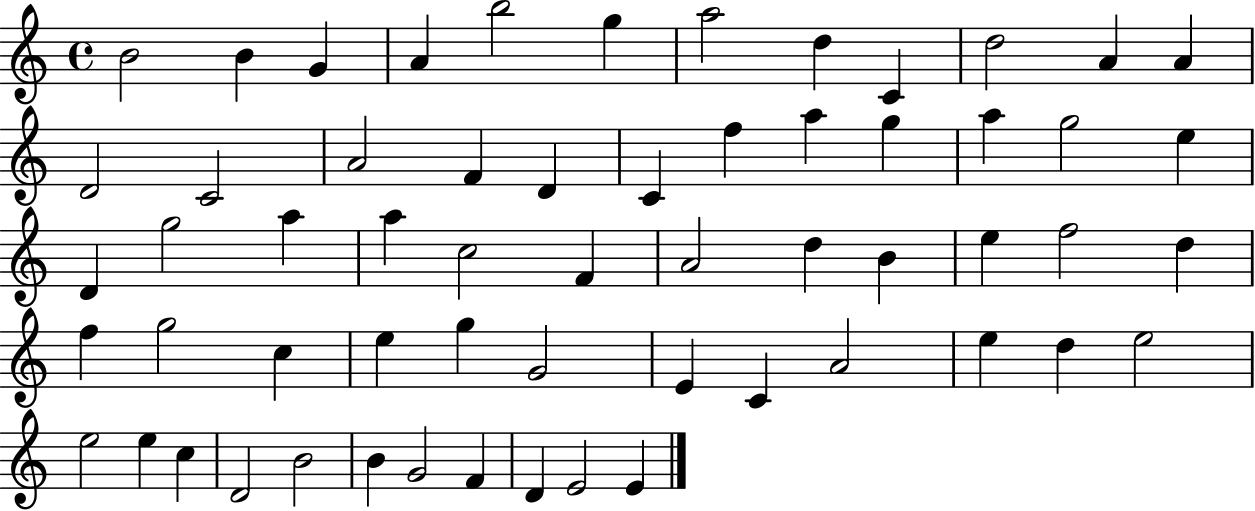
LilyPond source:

{
  \clef treble
  \time 4/4
  \defaultTimeSignature
  \key c \major
  b'2 b'4 g'4 | a'4 b''2 g''4 | a''2 d''4 c'4 | d''2 a'4 a'4 | \break d'2 c'2 | a'2 f'4 d'4 | c'4 f''4 a''4 g''4 | a''4 g''2 e''4 | \break d'4 g''2 a''4 | a''4 c''2 f'4 | a'2 d''4 b'4 | e''4 f''2 d''4 | \break f''4 g''2 c''4 | e''4 g''4 g'2 | e'4 c'4 a'2 | e''4 d''4 e''2 | \break e''2 e''4 c''4 | d'2 b'2 | b'4 g'2 f'4 | d'4 e'2 e'4 | \break \bar "|."
}